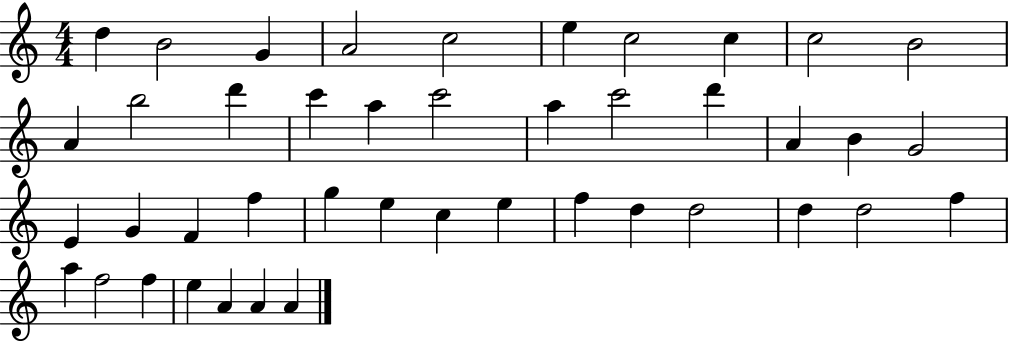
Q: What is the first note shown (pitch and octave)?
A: D5